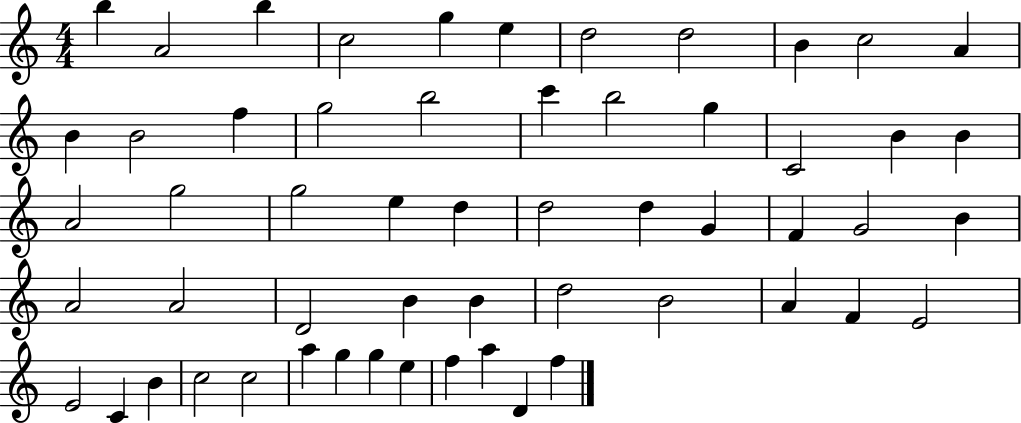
X:1
T:
M:4/4
L:1/8
K:C
b2 A4 b2 | c4 g2 e2 | d4 d4 | B2 c4 A2 |
B2 B4 f2 | g4 b4 | c'2 b4 g2 | C4 B2 B2 |
A4 g4 | g4 e2 d2 | d4 d2 G2 | F2 G4 B2 |
A4 A4 | D4 B2 B2 | d4 B4 | A2 F2 E4 |
E4 C2 B2 | c4 c4 | a2 g2 g2 e2 | f2 a2 D2 f2 |]